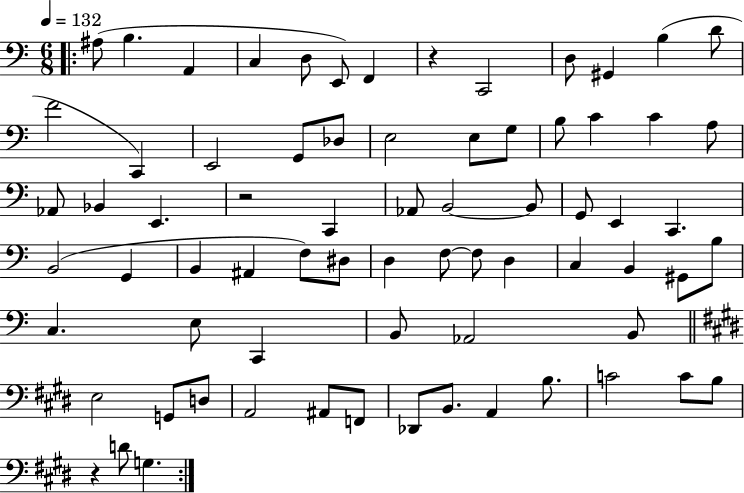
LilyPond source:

{
  \clef bass
  \numericTimeSignature
  \time 6/8
  \key c \major
  \tempo 4 = 132
  \repeat volta 2 { \bar ".|:" ais8( b4. a,4 | c4 d8 e,8) f,4 | r4 c,2 | d8 gis,4 b4( d'8 | \break f'2 c,4) | e,2 g,8 des8 | e2 e8 g8 | b8 c'4 c'4 a8 | \break aes,8 bes,4 e,4. | r2 c,4 | aes,8 b,2~ b,8 | g,8 e,4 c,4. | \break b,2( g,4 | b,4 ais,4 f8) dis8 | d4 f8~ f8 d4 | c4 b,4 gis,8 b8 | \break c4. e8 c,4 | b,8 aes,2 b,8 | \bar "||" \break \key e \major e2 g,8 d8 | a,2 ais,8 f,8 | des,8 b,8. a,4 b8. | c'2 c'8 b8 | \break r4 d'8 g4. | }
}